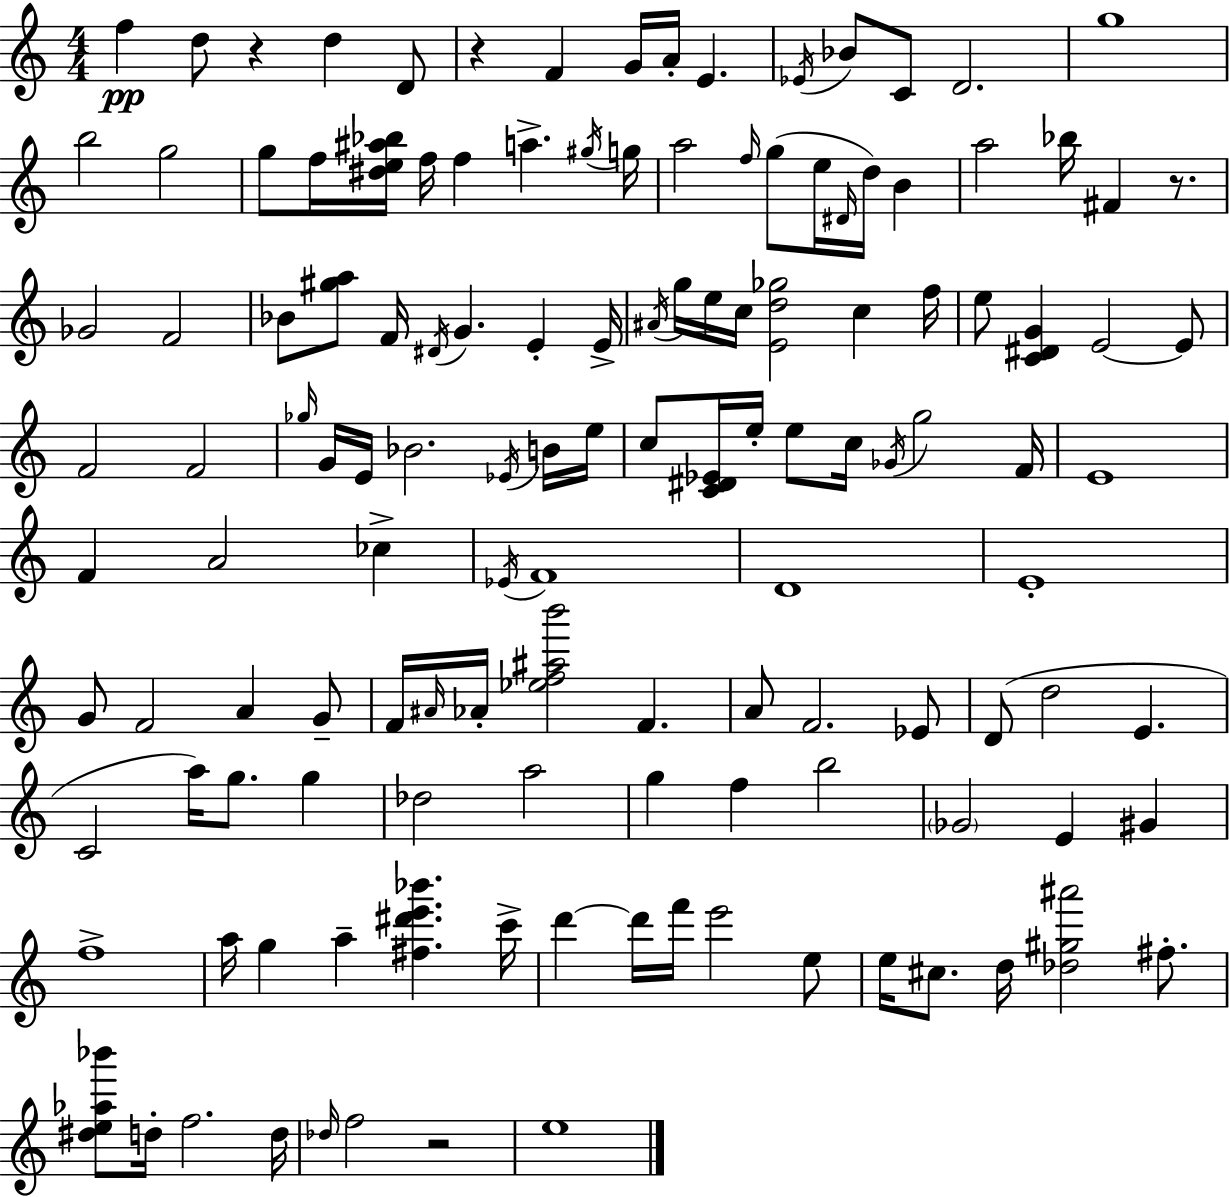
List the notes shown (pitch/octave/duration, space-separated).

F5/q D5/e R/q D5/q D4/e R/q F4/q G4/s A4/s E4/q. {Eb4/s} Bb4/e C4/e D4/h. G5/w B5/h G5/h G5/e F5/s [D#5,E5,A#5,Bb5]/s F5/s F5/q A5/q. {G#5/s} G5/s A5/h {F5/s} G5/e E5/s {D#4/s} D5/s B4/q A5/h Bb5/s F#4/q R/e. Gb4/h F4/h Bb4/e [G#5,A5]/e F4/s {D#4/s} G4/q. E4/q E4/s {A#4/s} G5/s E5/s C5/s [E4,D5,Gb5]/h C5/q F5/s E5/e [C4,D#4,G4]/q E4/h E4/e F4/h F4/h {Gb5/s} G4/s E4/s Bb4/h. {Eb4/s} B4/s E5/s C5/e [C4,D#4,Eb4]/s E5/s E5/e C5/s {Gb4/s} G5/h F4/s E4/w F4/q A4/h Cb5/q {Eb4/s} F4/w D4/w E4/w G4/e F4/h A4/q G4/e F4/s {A#4/s} Ab4/s [Eb5,F5,A#5,B6]/h F4/q. A4/e F4/h. Eb4/e D4/e D5/h E4/q. C4/h A5/s G5/e. G5/q Db5/h A5/h G5/q F5/q B5/h Gb4/h E4/q G#4/q F5/w A5/s G5/q A5/q [F#5,D#6,E6,Bb6]/q. C6/s D6/q D6/s F6/s E6/h E5/e E5/s C#5/e. D5/s [Db5,G#5,A#6]/h F#5/e. [D#5,E5,Ab5,Bb6]/e D5/s F5/h. D5/s {Db5/s} F5/h R/h E5/w